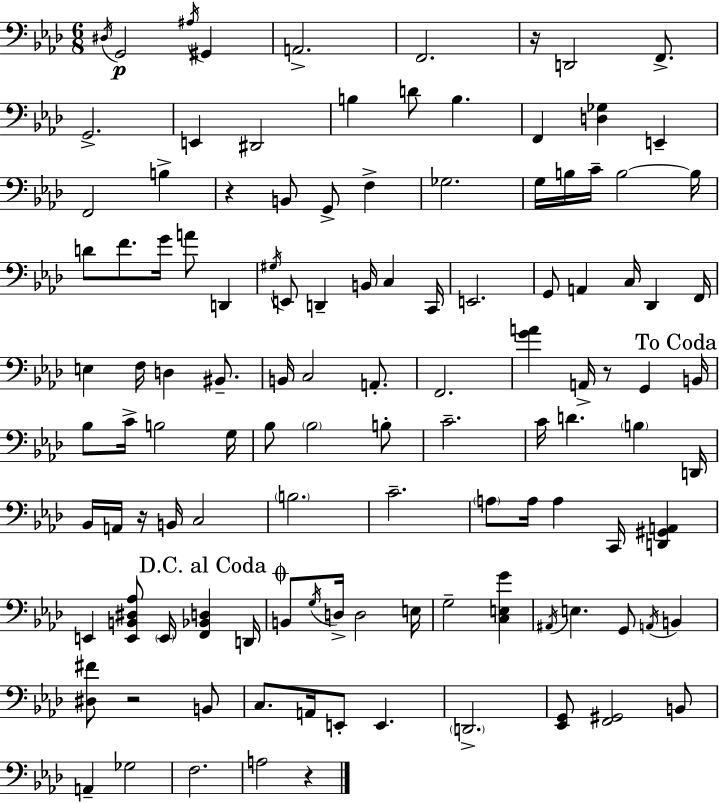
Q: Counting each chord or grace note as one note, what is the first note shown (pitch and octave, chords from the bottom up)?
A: D#3